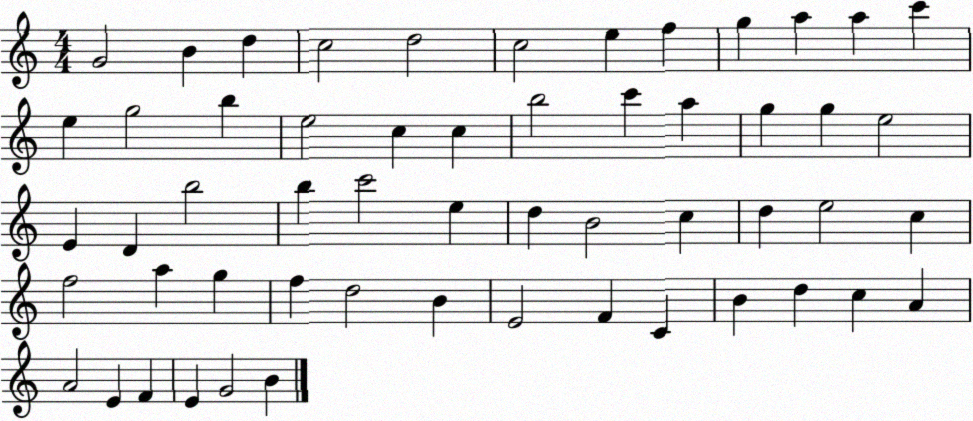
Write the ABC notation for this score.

X:1
T:
M:4/4
L:1/8
K:C
G4 B2 d2 | c4 d4 | c4 e2 f2 | g2 a2 a2 c'2 |
e2 g4 b2 | e4 c2 c2 | b4 c'2 a2 | g2 g2 e4 |
E2 D2 b4 | b2 c'4 e2 | d2 B4 c2 | d2 e4 c2 |
f4 a2 g2 | f2 d4 B2 | E4 F2 C2 | B2 d2 c2 A2 |
A4 E2 F2 | E2 G4 B2 |]